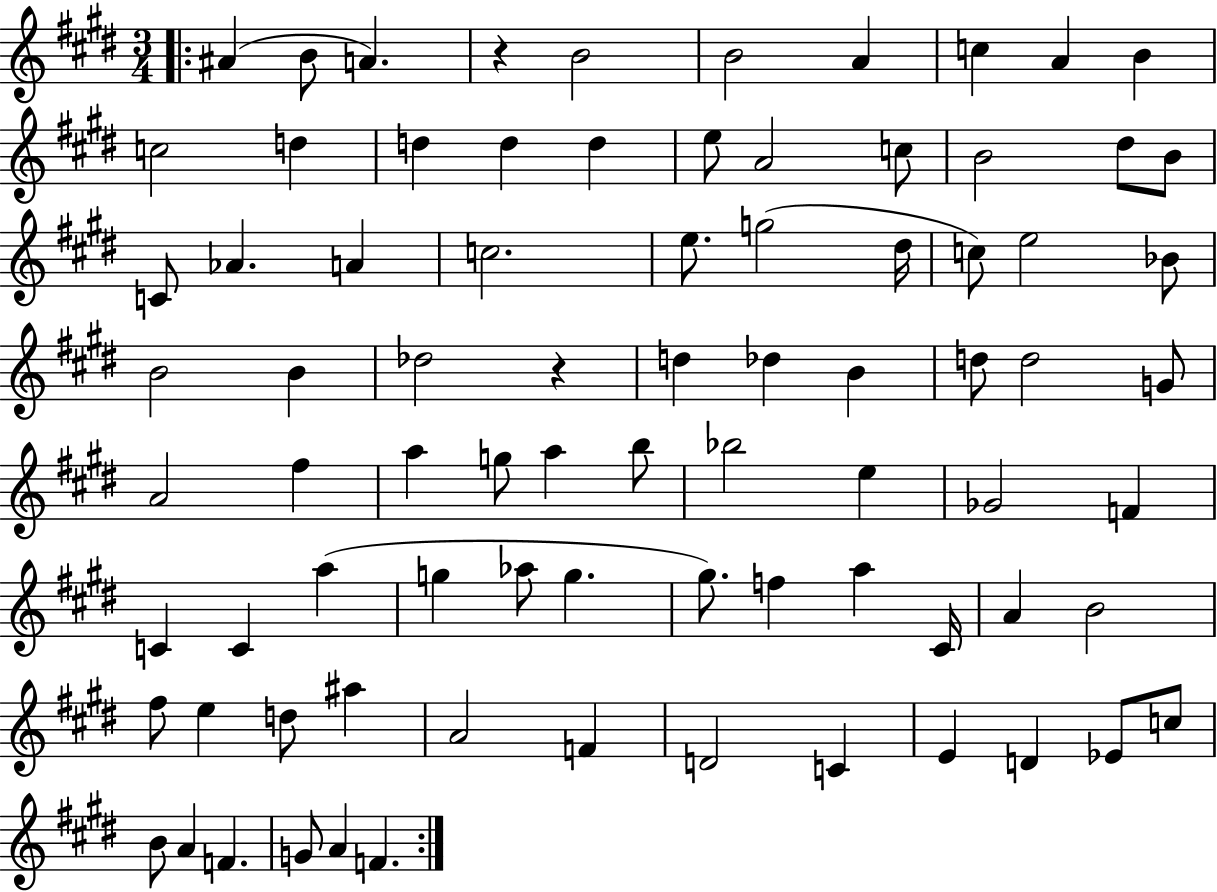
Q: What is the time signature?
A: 3/4